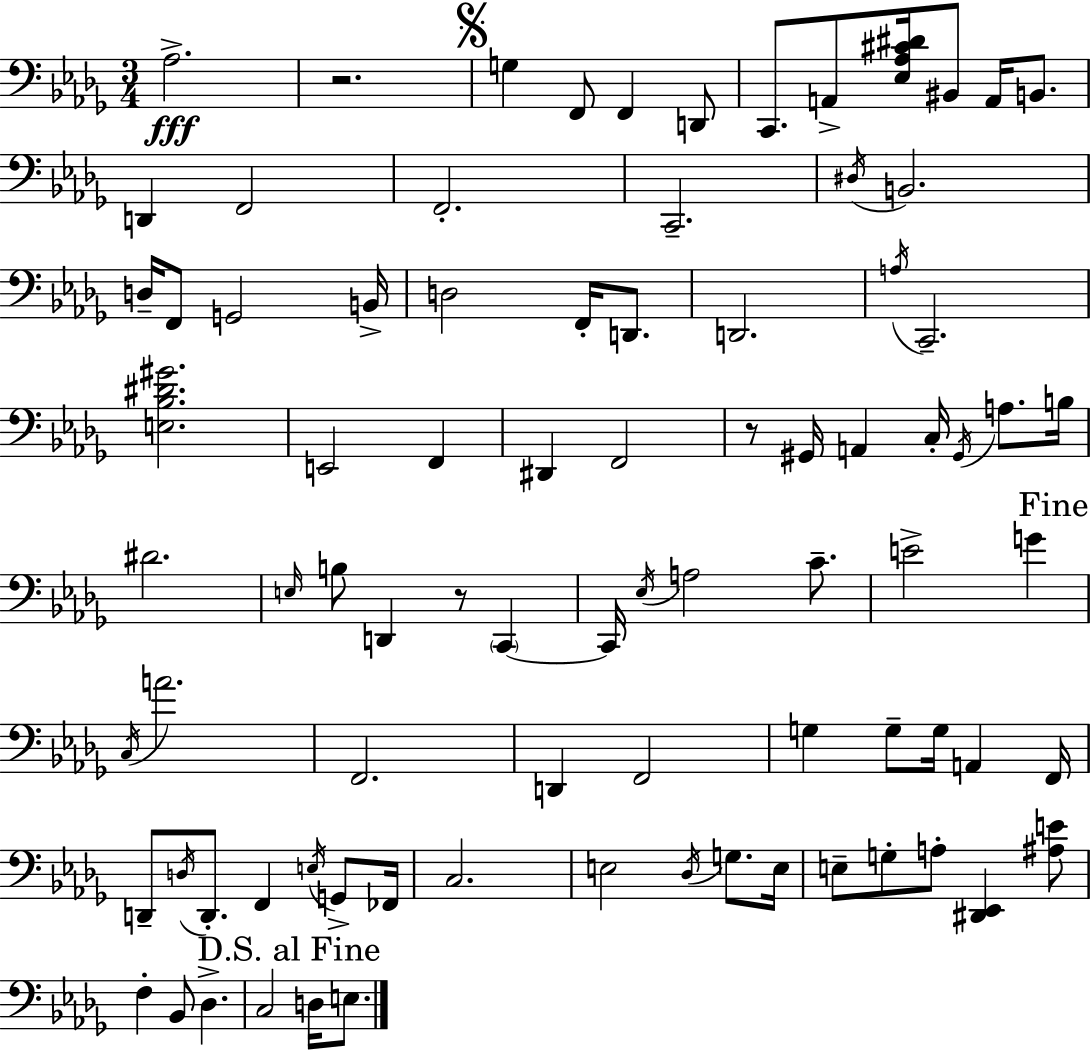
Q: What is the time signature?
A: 3/4